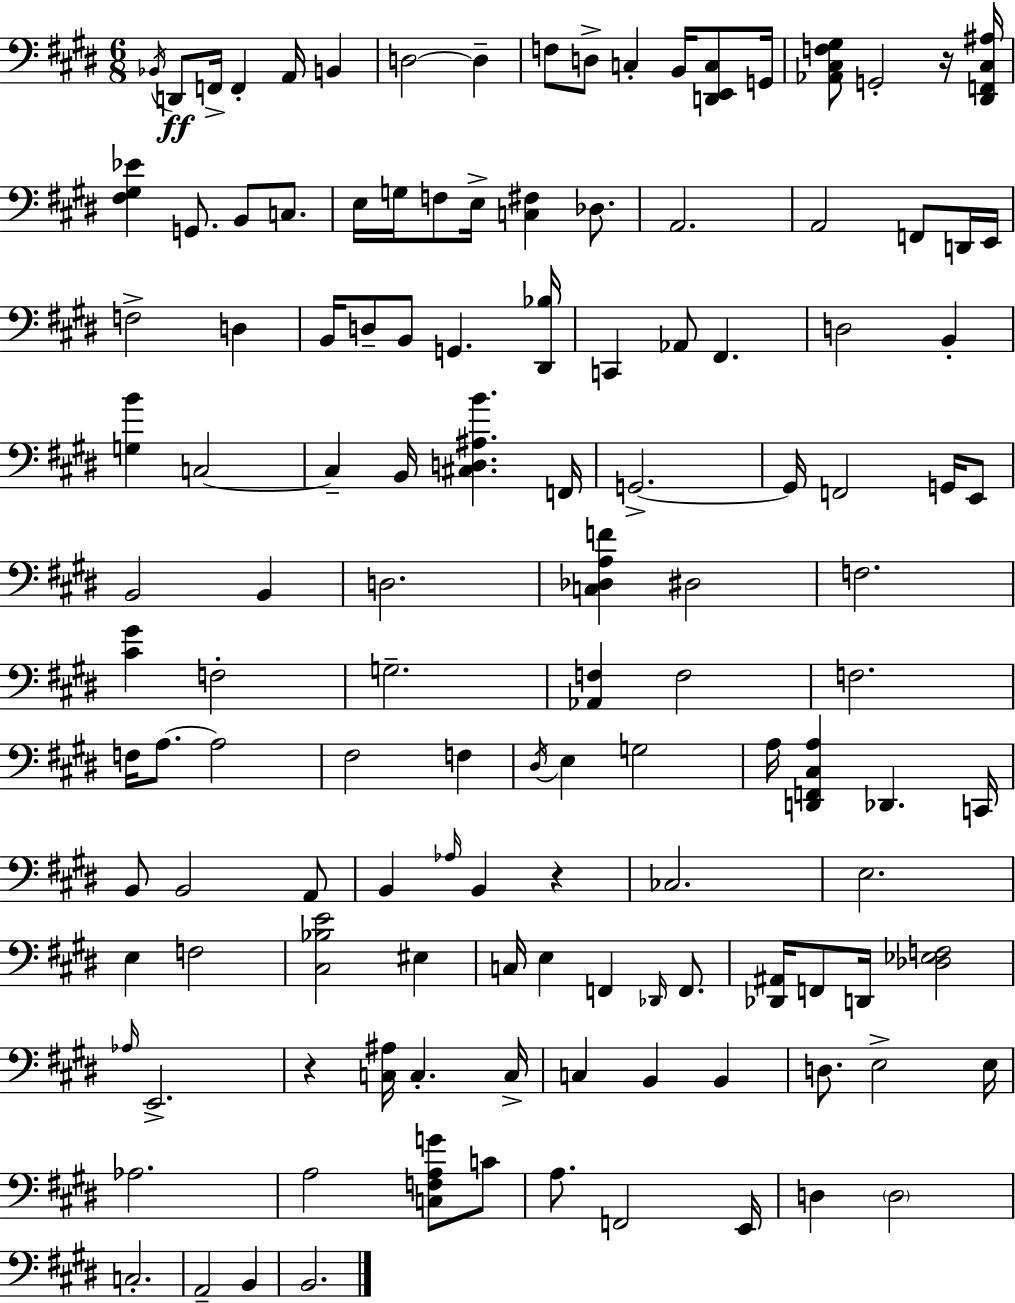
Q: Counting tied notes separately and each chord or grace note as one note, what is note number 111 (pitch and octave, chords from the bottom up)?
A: E3